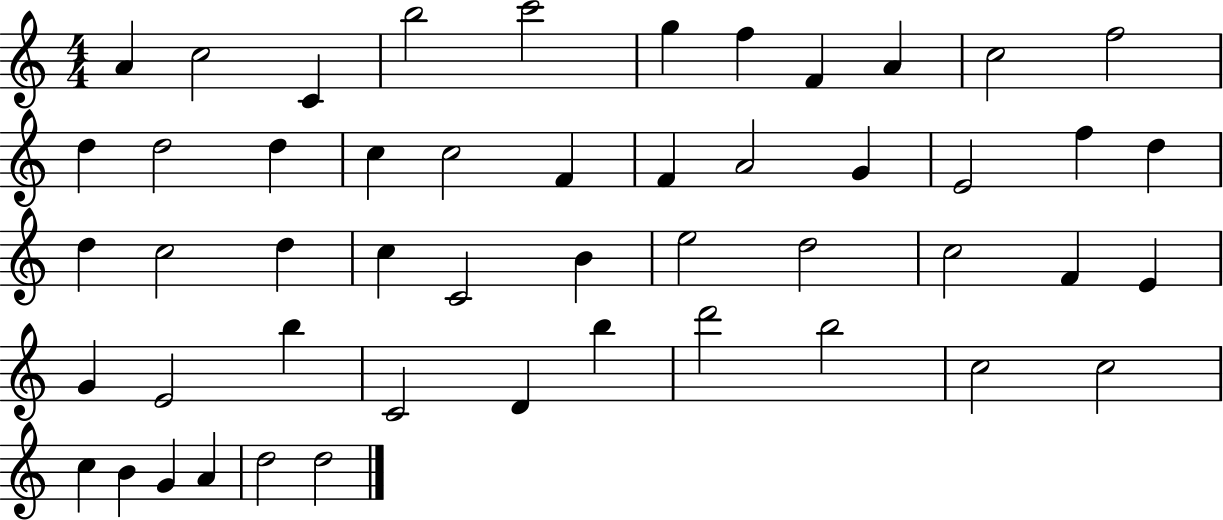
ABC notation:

X:1
T:
M:4/4
L:1/8
K:C
A2 c4 C2 | b4 c'4 | g2 f2 F2 A2 | c4 f4 |
d2 d4 d2 | c2 c4 F2 | F2 A4 G2 | E4 f2 d2 |
d2 c4 d2 | c2 C4 B2 | e4 d4 | c4 F2 E2 |
G2 E4 b2 | C4 D2 b2 | d'4 b4 | c4 c4 |
c2 B2 G2 A2 | d4 d4 |]